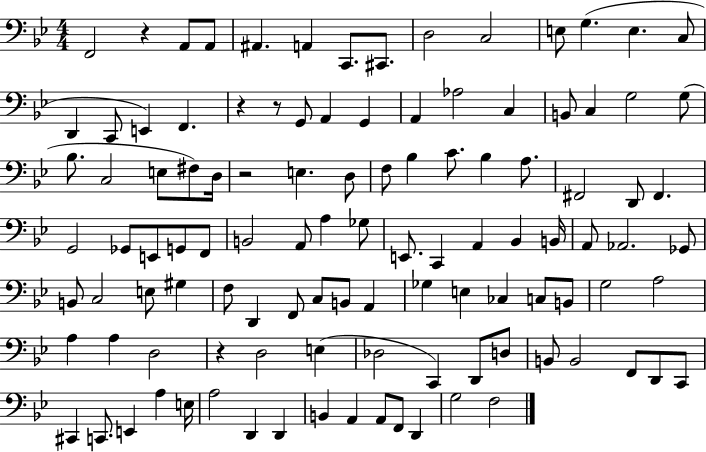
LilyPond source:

{
  \clef bass
  \numericTimeSignature
  \time 4/4
  \key bes \major
  f,2 r4 a,8 a,8 | ais,4. a,4 c,8. cis,8. | d2 c2 | e8 g4.( e4. c8 | \break d,4 c,8 e,4) f,4. | r4 r8 g,8 a,4 g,4 | a,4 aes2 c4 | b,8 c4 g2 g8( | \break bes8. c2 e8 fis8) d16 | r2 e4. d8 | f8 bes4 c'8. bes4 a8. | fis,2 d,8 fis,4. | \break g,2 ges,8 e,8 g,8 f,8 | b,2 a,8 a4 ges8 | e,8. c,4 a,4 bes,4 b,16 | a,8 aes,2. ges,8 | \break b,8 c2 e8 gis4 | f8 d,4 f,8 c8 b,8 a,4 | ges4 e4 ces4 c8 b,8 | g2 a2 | \break a4 a4 d2 | r4 d2 e4( | des2 c,4) d,8 d8 | b,8 b,2 f,8 d,8 c,8 | \break cis,4 c,8. e,4 a4 e16 | a2 d,4 d,4 | b,4 a,4 a,8 f,8 d,4 | g2 f2 | \break \bar "|."
}